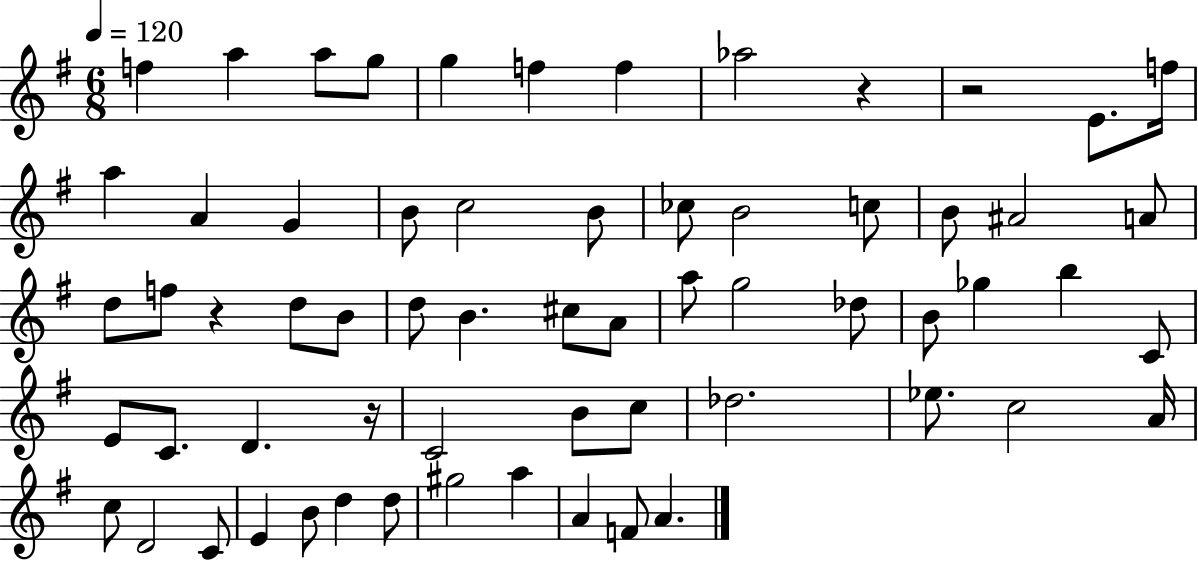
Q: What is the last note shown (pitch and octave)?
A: A4